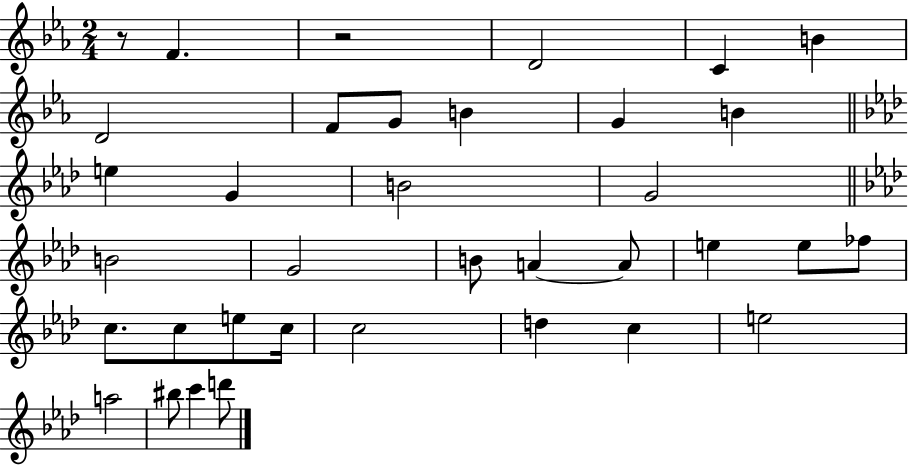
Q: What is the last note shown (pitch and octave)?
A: D6